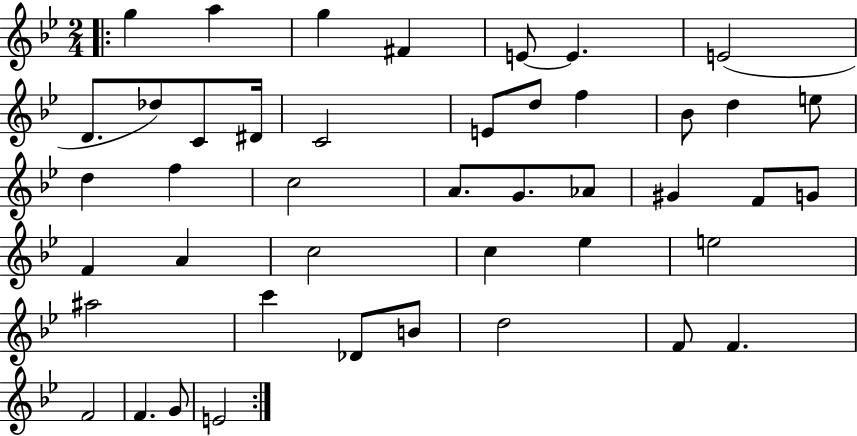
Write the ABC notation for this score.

X:1
T:
M:2/4
L:1/8
K:Bb
|: g2 a2 | g2 ^F2 | =E- =E3 | (=E4 |
D3/2 _d) C ^D/2 | C4 | =E d f2 | B d2 =e |
d2 f2 | c4 | A3/2 G3/2 _A | ^G2 F =G |
F2 A2 | c4 | c2 e2 | =e4 |
^a4 | c'2 _D =B | d4 | F F3 |
F4 | F3 G | =E4 :|